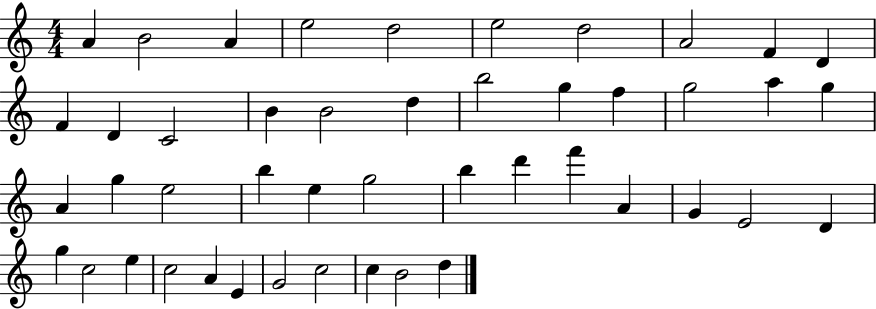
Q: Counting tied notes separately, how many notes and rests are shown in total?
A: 46